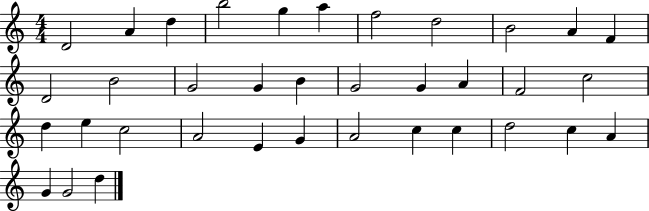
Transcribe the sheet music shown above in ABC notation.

X:1
T:
M:4/4
L:1/8
K:C
D4 A2 d2 | b4 g2 a2 | f4 d4 | B4 A2 F2 |
D4 B4 | G4 G2 B2 | G4 G2 A2 | F4 c4 |
d2 e2 c4 | A4 E2 G2 | A4 c2 c2 | d4 c2 A2 |
G2 G4 d2 |]